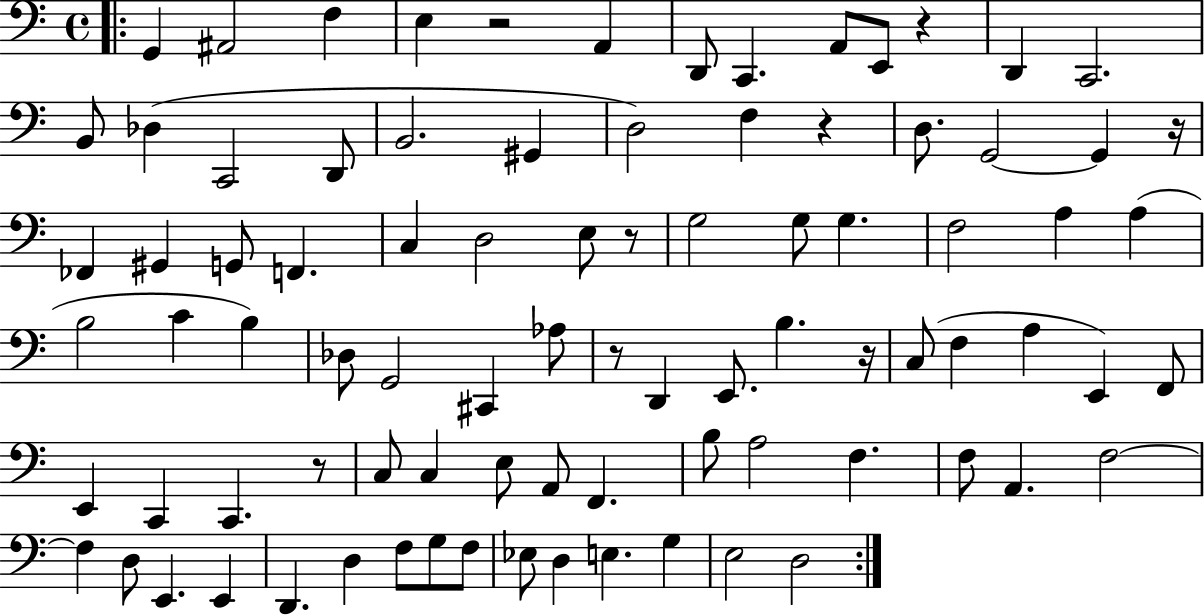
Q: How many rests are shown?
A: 8